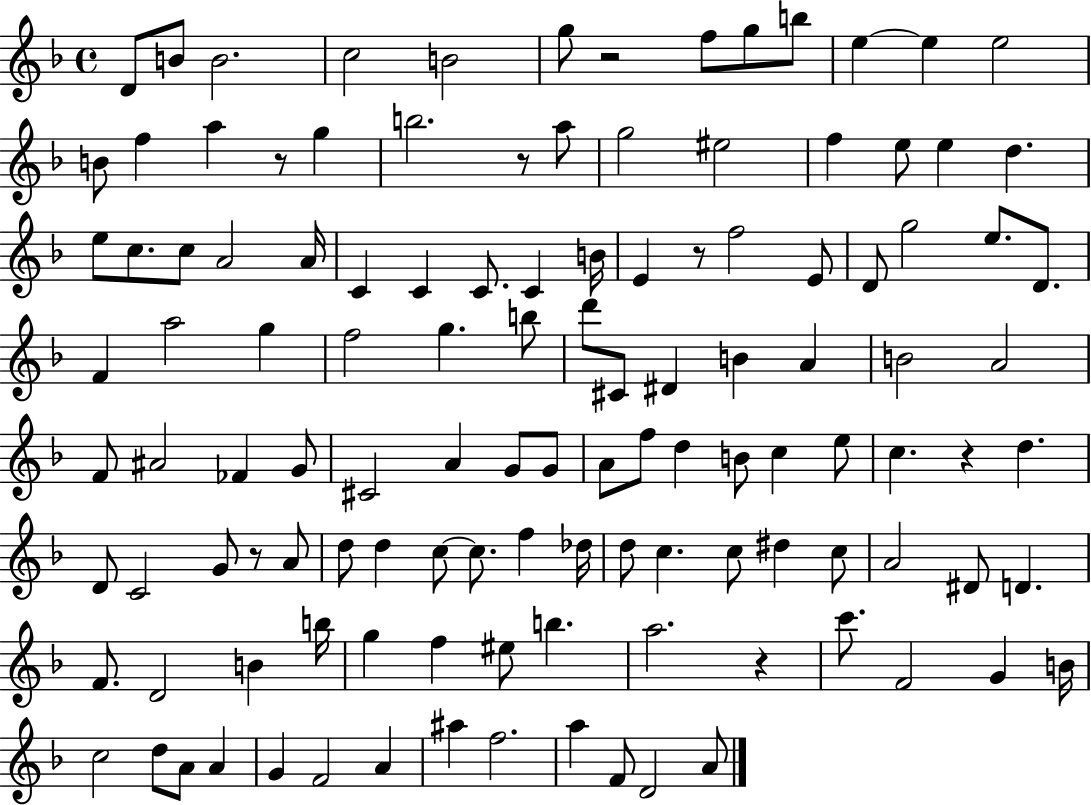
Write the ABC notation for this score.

X:1
T:
M:C
L:1/8
K:F
D =B =B6 | c4 =B4 | g z4 f g =b | e2- e2 e4 |
=B f2 a2 z g2 | =b6 z a | g4 ^e4 | f2 e e2 d3 |
e c3/2 c A4 A/2 | C2 C2 C3/2 C2 =B/2 | E2 z f4 E | D g4 e3/2 D3/2 |
F2 a4 g2 | f4 g3 =b | d' ^C ^D2 =B2 A2 | =B4 A4 |
F ^A4 _F2 G | ^C4 A2 G G | A f d2 =B c2 e | c3 z2 d3 |
D C4 G z A | d d2 c- c3/2 f2 _d/2 | d c3 c ^d2 c | A4 ^D =D3 |
F3/2 D4 =B2 =b/2 | g2 f2 ^e =b3 | a6 z2 | c'3/2 F4 G2 =B/2 |
c4 d A A2 | G2 F4 A2 | ^a2 f6 | a2 F D4 A |]